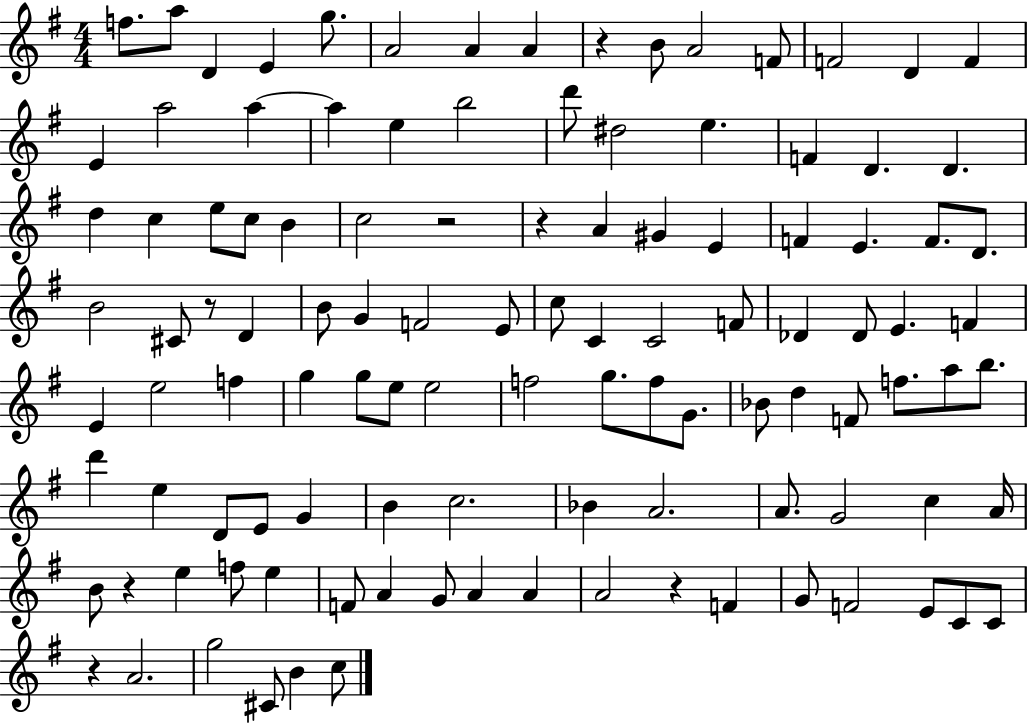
X:1
T:
M:4/4
L:1/8
K:G
=f3/2 a D2 E2 g3/2 | A4 A2 A2 | z2 B A4 =F | =F4 D2 =F2 |
E2 a4 a2- | a2 e2 b4 | d' ^d4 e3 | =F2 D3 D3 |
d2 c2 e c B2 | c4 z4 | z2 A2 ^G2 E2 | =F2 E3 =F3/2 D3/2 |
B4 ^C z D2 | B G2 =F4 E | c C2 C4 =F | _D2 _D E3 =F2 |
E2 e4 =f2 | g2 g e e4 | =f4 g3/2 =f G3/2 | _B d2 =F =f3/2 a =b3/2 |
d'2 e2 D E G2 | B2 c6 | _B2 A6 | A3/2 G4 c2 A/2 |
B z2 e2 =f e2 | =F A2 G A2 A2 | A4 z2 =F2 | G =F4 E C C |
z2 A6 | g4 ^C B2 =c |]